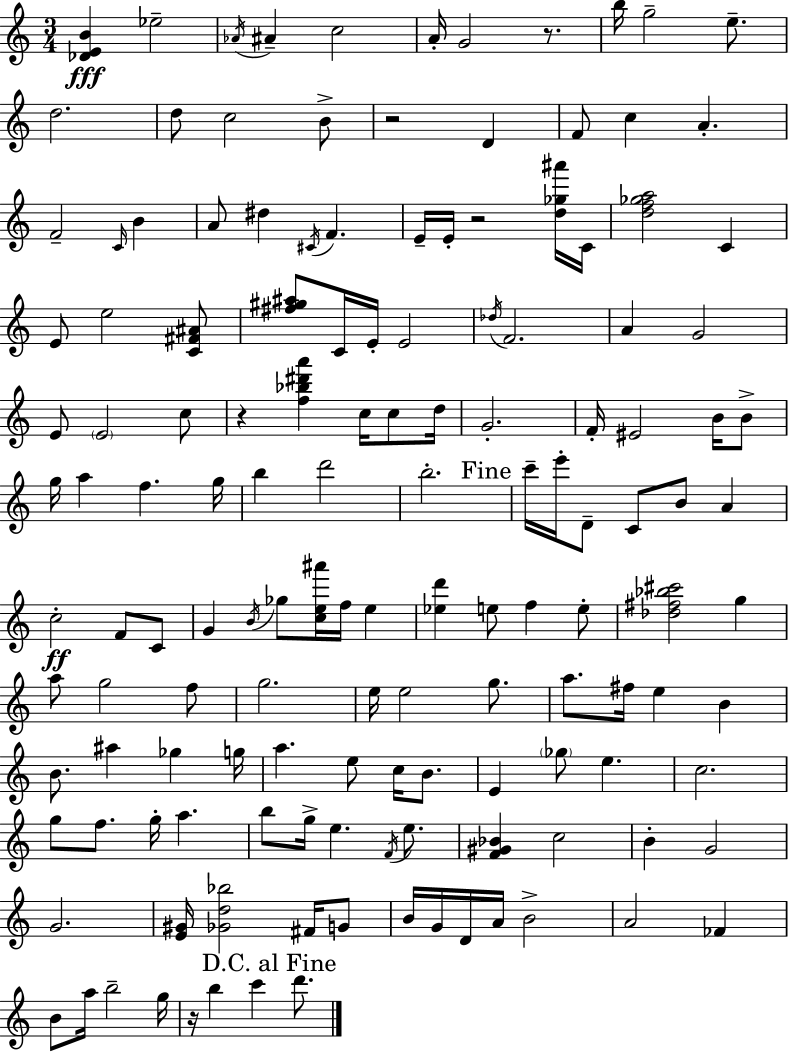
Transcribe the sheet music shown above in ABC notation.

X:1
T:
M:3/4
L:1/8
K:Am
!fff![_DEB]2 !tenuto!_e4 | {/_A/2} !tenuto!^A2 c4 | .A/2 G4 z3/2 | b/2 !tenuto!g4 !tenuto!e3/2 |
d6 | d c4 !accent!B | z4 D2 | F c2 .A3 |
!tenuto!F4 {C/2} B2 | A ^d2 {/^C/2} F3 | !tenuto!E/2 .E/2 z4 [d_g^a']/2 C/2 | [df_ga]4 C2 |
E e4 [C^F^A] | [^f^g^a] C/2 .E/2 E4 | {/_d/2} F6 | A2 G4 |
E E4 c | z2 [f_b^d'a']2 c/2 c =d/2 | .G6 | .F/2 ^E4 B/2 !accent!B |
g/2 a2 f3 g/2 | b2 d'4 | .b6 "^Fine"| !tenuto!c'/2 .e'/2 !tenuto!D C B A2 |
!ff!.c4 F C | G2 {/B/2} _g [ce^a']/2 f/2 e2 | [_ed']2 =e f2 .=e | [_d^f_b^c']4 g2 |
a g4 f | g6 | e/2 e4 g3/2 | a3/2 ^f/2 e2 B2 |
B3/2 ^a2 _g2 =g/2 | a3 e c/2 B3/2 | E2 _g e3 | c6 |
g f3/2 .g/2 a3 | b !accent!g/2 e3 {/F/2} e3/2 | [F^G_B]2 c4 | .B2 G4 |
G6 | [E^G]/2 [_Gd_b]4 ^F/2 =G | B/2 G/2 D/2 A/2 !accent!B4 | A4 _F2 |
B a/2 !tenuto!b4 g/2 | z/2 b2 c'2 d'3/2 "^D.C. al Fine"|]